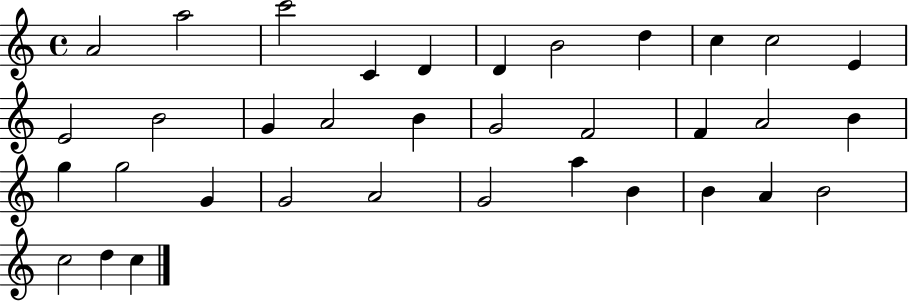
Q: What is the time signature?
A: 4/4